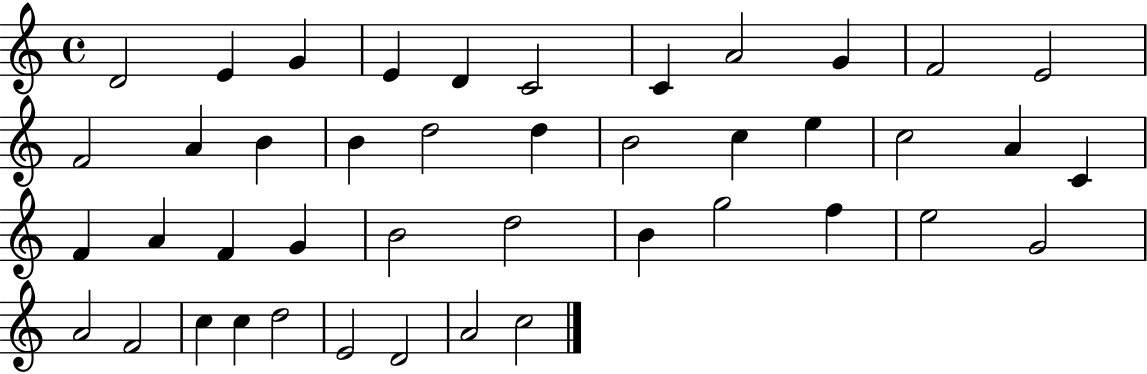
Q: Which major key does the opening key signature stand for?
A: C major